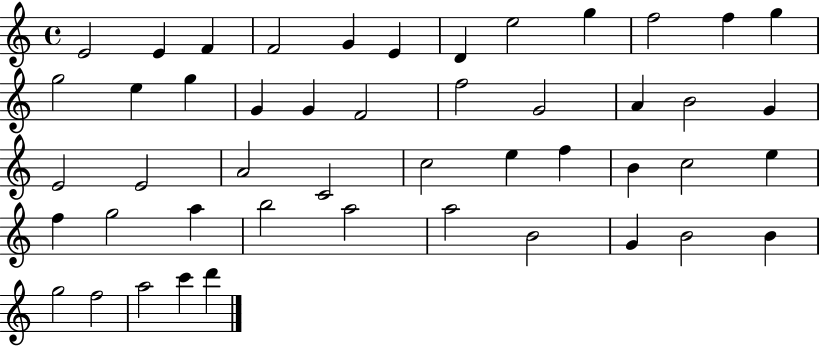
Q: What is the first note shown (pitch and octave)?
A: E4